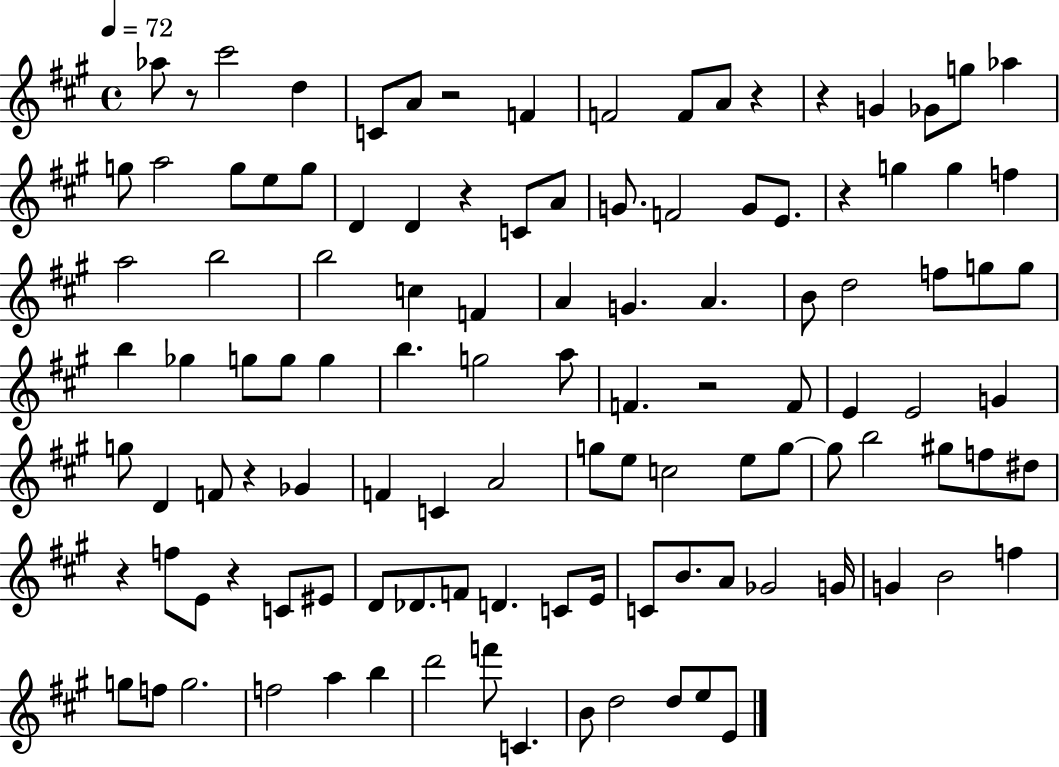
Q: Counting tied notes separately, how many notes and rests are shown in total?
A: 114